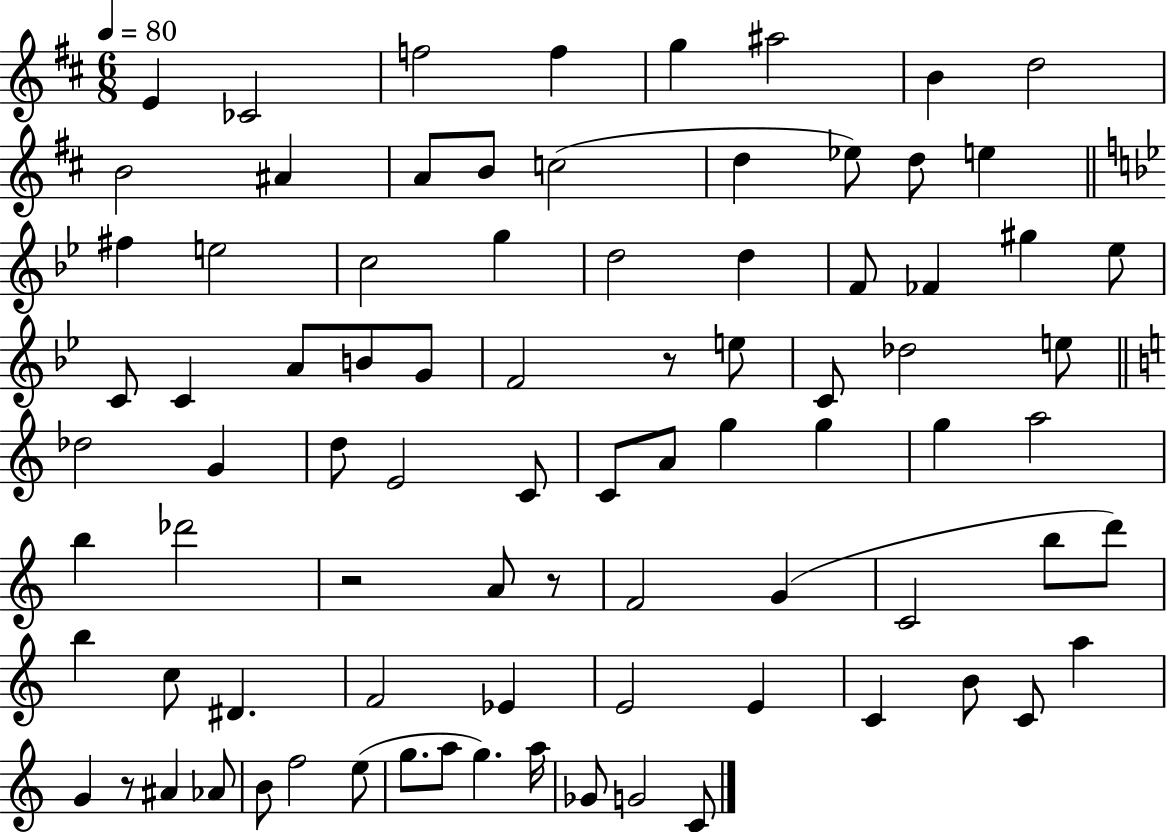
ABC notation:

X:1
T:
M:6/8
L:1/8
Q:1/4=80
K:D
E2 _C4 | =f4 =f2 | g2 ^a4 | B2 d4 |
B4 ^A2 | A B (=c4 | d2 _e) d =e2 ||
K:Bb
^f2 =e4 | c4 g2 | d4 d2 | F _F2 ^g2 e |
C C2 A =B G | F4 z =e | C _d4 =e ||
K:C
_d4 G2 | d E4 C | C A g2 g2 | g2 a4 |
b2 _d'4 | z4 A z | F4 (G2 | C4 b d') |
b2 c ^D3 | F4 _E2 | E4 E2 | C2 B C a2 |
G2 z ^A2 _A | B f4 (e | g3/2 a g3) a/2 | _G =G4 C |]